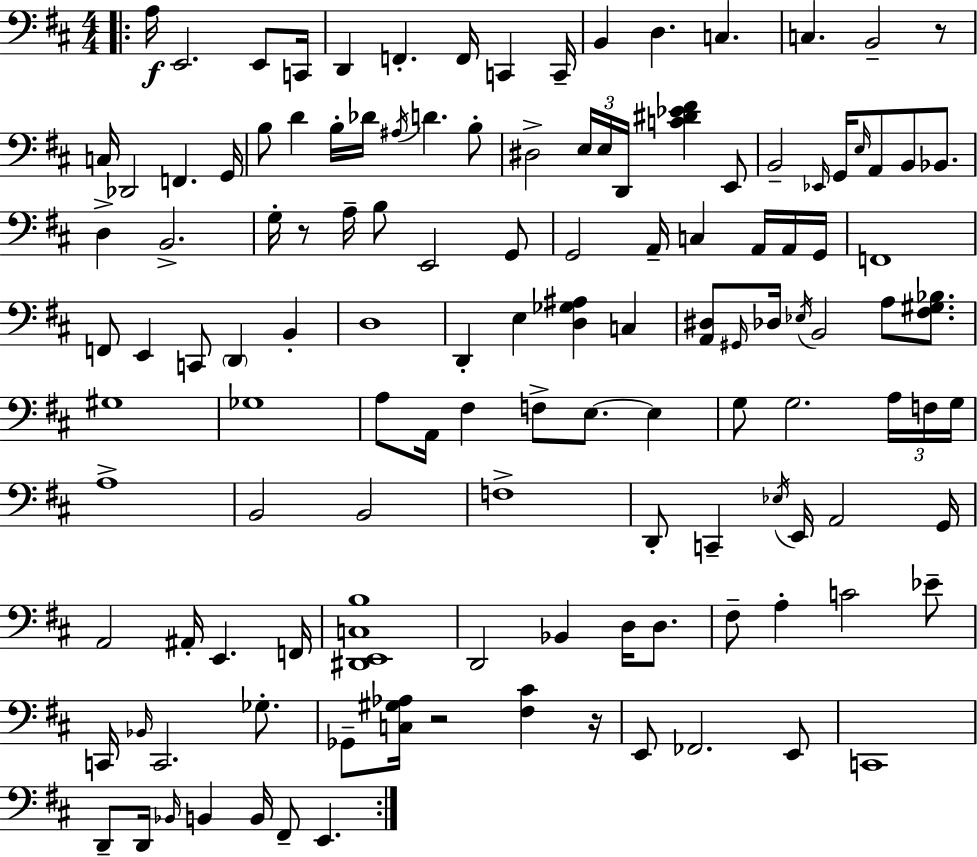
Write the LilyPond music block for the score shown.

{
  \clef bass
  \numericTimeSignature
  \time 4/4
  \key d \major
  \repeat volta 2 { \bar ".|:" a16\f e,2. e,8 c,16 | d,4 f,4.-. f,16 c,4 c,16-- | b,4 d4. c4. | c4. b,2-- r8 | \break c16 des,2 f,4. g,16 | b8 d'4 b16-. des'16 \acciaccatura { ais16 } d'4. b8-. | dis2-> \tuplet 3/2 { e16 e16 d,16 } <c' dis' ees' fis'>4 e,8 | b,2-- \grace { ees,16 } g,16 \grace { e16 } a,8 b,8 bes,8. | \break d4-> b,2.-> | g16-. r8 a16-- b8 e,2 g,8 | g,2 a,16-- c4 a,16 a,16 g,16 | f,1 | \break f,8 e,4 c,8 \parenthesize d,4 b,4-. | d1 | d,4-. e4 <d ges ais>4 c4 | <a, dis>8 \grace { gis,16 } des16 \acciaccatura { ees16 } b,2 a8 <fis gis bes>8. | \break gis1 | ges1 | a8 a,16 fis4 f8-> e8.~ e4 | g8 g2. \tuplet 3/2 { a16 f16 g16 } | \break a1-> | b,2 b,2 | f1-> | d,8-. c,4-- \acciaccatura { ees16 } e,16 a,2 g,16 | \break a,2 ais,16-. e,4. f,16 | <dis, e, c b>1 | d,2 bes,4 d16 d8. | fis8-- a4-. c'2 ees'8-- | \break c,16 \grace { bes,16 } c,2. ges8.-. | ges,8-- <c gis aes>16 r2 <fis cis'>4 r16 | e,8 fes,2. e,8 | c,1 | \break d,8-- d,16 \grace { bes,16 } b,4 b,16 fis,8-- e,4. | }
}